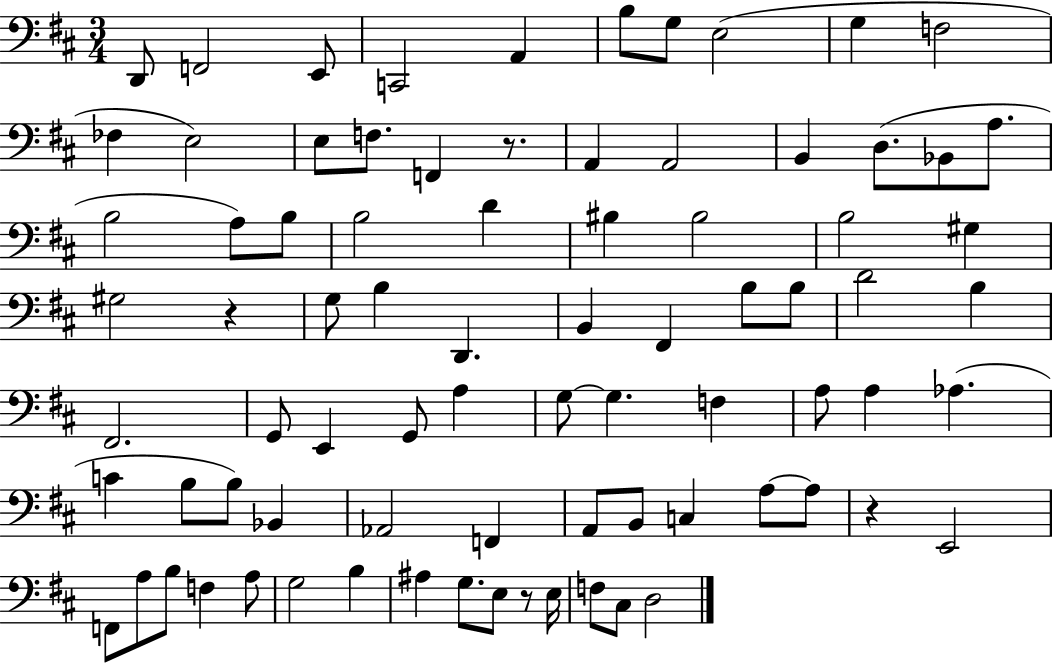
D2/e F2/h E2/e C2/h A2/q B3/e G3/e E3/h G3/q F3/h Fb3/q E3/h E3/e F3/e. F2/q R/e. A2/q A2/h B2/q D3/e. Bb2/e A3/e. B3/h A3/e B3/e B3/h D4/q B#3/q B#3/h B3/h G#3/q G#3/h R/q G3/e B3/q D2/q. B2/q F#2/q B3/e B3/e D4/h B3/q F#2/h. G2/e E2/q G2/e A3/q G3/e G3/q. F3/q A3/e A3/q Ab3/q. C4/q B3/e B3/e Bb2/q Ab2/h F2/q A2/e B2/e C3/q A3/e A3/e R/q E2/h F2/e A3/e B3/e F3/q A3/e G3/h B3/q A#3/q G3/e. E3/e R/e E3/s F3/e C#3/e D3/h